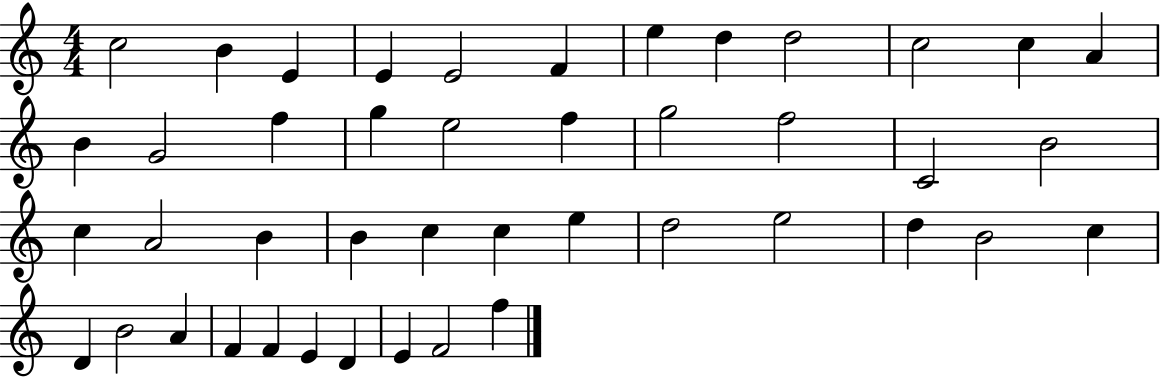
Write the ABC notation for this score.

X:1
T:
M:4/4
L:1/8
K:C
c4 B2 E2 | E2 E4 F2 | e2 d2 d4 | c4 c2 A2 |
B2 G4 f2 | g2 e4 f2 | g4 f4 | C4 B4 |
c2 A4 B2 | B2 c2 c2 e2 | d4 e4 | d2 B4 c2 |
D2 B4 A2 | F2 F2 E2 D2 | E2 F4 f2 |]